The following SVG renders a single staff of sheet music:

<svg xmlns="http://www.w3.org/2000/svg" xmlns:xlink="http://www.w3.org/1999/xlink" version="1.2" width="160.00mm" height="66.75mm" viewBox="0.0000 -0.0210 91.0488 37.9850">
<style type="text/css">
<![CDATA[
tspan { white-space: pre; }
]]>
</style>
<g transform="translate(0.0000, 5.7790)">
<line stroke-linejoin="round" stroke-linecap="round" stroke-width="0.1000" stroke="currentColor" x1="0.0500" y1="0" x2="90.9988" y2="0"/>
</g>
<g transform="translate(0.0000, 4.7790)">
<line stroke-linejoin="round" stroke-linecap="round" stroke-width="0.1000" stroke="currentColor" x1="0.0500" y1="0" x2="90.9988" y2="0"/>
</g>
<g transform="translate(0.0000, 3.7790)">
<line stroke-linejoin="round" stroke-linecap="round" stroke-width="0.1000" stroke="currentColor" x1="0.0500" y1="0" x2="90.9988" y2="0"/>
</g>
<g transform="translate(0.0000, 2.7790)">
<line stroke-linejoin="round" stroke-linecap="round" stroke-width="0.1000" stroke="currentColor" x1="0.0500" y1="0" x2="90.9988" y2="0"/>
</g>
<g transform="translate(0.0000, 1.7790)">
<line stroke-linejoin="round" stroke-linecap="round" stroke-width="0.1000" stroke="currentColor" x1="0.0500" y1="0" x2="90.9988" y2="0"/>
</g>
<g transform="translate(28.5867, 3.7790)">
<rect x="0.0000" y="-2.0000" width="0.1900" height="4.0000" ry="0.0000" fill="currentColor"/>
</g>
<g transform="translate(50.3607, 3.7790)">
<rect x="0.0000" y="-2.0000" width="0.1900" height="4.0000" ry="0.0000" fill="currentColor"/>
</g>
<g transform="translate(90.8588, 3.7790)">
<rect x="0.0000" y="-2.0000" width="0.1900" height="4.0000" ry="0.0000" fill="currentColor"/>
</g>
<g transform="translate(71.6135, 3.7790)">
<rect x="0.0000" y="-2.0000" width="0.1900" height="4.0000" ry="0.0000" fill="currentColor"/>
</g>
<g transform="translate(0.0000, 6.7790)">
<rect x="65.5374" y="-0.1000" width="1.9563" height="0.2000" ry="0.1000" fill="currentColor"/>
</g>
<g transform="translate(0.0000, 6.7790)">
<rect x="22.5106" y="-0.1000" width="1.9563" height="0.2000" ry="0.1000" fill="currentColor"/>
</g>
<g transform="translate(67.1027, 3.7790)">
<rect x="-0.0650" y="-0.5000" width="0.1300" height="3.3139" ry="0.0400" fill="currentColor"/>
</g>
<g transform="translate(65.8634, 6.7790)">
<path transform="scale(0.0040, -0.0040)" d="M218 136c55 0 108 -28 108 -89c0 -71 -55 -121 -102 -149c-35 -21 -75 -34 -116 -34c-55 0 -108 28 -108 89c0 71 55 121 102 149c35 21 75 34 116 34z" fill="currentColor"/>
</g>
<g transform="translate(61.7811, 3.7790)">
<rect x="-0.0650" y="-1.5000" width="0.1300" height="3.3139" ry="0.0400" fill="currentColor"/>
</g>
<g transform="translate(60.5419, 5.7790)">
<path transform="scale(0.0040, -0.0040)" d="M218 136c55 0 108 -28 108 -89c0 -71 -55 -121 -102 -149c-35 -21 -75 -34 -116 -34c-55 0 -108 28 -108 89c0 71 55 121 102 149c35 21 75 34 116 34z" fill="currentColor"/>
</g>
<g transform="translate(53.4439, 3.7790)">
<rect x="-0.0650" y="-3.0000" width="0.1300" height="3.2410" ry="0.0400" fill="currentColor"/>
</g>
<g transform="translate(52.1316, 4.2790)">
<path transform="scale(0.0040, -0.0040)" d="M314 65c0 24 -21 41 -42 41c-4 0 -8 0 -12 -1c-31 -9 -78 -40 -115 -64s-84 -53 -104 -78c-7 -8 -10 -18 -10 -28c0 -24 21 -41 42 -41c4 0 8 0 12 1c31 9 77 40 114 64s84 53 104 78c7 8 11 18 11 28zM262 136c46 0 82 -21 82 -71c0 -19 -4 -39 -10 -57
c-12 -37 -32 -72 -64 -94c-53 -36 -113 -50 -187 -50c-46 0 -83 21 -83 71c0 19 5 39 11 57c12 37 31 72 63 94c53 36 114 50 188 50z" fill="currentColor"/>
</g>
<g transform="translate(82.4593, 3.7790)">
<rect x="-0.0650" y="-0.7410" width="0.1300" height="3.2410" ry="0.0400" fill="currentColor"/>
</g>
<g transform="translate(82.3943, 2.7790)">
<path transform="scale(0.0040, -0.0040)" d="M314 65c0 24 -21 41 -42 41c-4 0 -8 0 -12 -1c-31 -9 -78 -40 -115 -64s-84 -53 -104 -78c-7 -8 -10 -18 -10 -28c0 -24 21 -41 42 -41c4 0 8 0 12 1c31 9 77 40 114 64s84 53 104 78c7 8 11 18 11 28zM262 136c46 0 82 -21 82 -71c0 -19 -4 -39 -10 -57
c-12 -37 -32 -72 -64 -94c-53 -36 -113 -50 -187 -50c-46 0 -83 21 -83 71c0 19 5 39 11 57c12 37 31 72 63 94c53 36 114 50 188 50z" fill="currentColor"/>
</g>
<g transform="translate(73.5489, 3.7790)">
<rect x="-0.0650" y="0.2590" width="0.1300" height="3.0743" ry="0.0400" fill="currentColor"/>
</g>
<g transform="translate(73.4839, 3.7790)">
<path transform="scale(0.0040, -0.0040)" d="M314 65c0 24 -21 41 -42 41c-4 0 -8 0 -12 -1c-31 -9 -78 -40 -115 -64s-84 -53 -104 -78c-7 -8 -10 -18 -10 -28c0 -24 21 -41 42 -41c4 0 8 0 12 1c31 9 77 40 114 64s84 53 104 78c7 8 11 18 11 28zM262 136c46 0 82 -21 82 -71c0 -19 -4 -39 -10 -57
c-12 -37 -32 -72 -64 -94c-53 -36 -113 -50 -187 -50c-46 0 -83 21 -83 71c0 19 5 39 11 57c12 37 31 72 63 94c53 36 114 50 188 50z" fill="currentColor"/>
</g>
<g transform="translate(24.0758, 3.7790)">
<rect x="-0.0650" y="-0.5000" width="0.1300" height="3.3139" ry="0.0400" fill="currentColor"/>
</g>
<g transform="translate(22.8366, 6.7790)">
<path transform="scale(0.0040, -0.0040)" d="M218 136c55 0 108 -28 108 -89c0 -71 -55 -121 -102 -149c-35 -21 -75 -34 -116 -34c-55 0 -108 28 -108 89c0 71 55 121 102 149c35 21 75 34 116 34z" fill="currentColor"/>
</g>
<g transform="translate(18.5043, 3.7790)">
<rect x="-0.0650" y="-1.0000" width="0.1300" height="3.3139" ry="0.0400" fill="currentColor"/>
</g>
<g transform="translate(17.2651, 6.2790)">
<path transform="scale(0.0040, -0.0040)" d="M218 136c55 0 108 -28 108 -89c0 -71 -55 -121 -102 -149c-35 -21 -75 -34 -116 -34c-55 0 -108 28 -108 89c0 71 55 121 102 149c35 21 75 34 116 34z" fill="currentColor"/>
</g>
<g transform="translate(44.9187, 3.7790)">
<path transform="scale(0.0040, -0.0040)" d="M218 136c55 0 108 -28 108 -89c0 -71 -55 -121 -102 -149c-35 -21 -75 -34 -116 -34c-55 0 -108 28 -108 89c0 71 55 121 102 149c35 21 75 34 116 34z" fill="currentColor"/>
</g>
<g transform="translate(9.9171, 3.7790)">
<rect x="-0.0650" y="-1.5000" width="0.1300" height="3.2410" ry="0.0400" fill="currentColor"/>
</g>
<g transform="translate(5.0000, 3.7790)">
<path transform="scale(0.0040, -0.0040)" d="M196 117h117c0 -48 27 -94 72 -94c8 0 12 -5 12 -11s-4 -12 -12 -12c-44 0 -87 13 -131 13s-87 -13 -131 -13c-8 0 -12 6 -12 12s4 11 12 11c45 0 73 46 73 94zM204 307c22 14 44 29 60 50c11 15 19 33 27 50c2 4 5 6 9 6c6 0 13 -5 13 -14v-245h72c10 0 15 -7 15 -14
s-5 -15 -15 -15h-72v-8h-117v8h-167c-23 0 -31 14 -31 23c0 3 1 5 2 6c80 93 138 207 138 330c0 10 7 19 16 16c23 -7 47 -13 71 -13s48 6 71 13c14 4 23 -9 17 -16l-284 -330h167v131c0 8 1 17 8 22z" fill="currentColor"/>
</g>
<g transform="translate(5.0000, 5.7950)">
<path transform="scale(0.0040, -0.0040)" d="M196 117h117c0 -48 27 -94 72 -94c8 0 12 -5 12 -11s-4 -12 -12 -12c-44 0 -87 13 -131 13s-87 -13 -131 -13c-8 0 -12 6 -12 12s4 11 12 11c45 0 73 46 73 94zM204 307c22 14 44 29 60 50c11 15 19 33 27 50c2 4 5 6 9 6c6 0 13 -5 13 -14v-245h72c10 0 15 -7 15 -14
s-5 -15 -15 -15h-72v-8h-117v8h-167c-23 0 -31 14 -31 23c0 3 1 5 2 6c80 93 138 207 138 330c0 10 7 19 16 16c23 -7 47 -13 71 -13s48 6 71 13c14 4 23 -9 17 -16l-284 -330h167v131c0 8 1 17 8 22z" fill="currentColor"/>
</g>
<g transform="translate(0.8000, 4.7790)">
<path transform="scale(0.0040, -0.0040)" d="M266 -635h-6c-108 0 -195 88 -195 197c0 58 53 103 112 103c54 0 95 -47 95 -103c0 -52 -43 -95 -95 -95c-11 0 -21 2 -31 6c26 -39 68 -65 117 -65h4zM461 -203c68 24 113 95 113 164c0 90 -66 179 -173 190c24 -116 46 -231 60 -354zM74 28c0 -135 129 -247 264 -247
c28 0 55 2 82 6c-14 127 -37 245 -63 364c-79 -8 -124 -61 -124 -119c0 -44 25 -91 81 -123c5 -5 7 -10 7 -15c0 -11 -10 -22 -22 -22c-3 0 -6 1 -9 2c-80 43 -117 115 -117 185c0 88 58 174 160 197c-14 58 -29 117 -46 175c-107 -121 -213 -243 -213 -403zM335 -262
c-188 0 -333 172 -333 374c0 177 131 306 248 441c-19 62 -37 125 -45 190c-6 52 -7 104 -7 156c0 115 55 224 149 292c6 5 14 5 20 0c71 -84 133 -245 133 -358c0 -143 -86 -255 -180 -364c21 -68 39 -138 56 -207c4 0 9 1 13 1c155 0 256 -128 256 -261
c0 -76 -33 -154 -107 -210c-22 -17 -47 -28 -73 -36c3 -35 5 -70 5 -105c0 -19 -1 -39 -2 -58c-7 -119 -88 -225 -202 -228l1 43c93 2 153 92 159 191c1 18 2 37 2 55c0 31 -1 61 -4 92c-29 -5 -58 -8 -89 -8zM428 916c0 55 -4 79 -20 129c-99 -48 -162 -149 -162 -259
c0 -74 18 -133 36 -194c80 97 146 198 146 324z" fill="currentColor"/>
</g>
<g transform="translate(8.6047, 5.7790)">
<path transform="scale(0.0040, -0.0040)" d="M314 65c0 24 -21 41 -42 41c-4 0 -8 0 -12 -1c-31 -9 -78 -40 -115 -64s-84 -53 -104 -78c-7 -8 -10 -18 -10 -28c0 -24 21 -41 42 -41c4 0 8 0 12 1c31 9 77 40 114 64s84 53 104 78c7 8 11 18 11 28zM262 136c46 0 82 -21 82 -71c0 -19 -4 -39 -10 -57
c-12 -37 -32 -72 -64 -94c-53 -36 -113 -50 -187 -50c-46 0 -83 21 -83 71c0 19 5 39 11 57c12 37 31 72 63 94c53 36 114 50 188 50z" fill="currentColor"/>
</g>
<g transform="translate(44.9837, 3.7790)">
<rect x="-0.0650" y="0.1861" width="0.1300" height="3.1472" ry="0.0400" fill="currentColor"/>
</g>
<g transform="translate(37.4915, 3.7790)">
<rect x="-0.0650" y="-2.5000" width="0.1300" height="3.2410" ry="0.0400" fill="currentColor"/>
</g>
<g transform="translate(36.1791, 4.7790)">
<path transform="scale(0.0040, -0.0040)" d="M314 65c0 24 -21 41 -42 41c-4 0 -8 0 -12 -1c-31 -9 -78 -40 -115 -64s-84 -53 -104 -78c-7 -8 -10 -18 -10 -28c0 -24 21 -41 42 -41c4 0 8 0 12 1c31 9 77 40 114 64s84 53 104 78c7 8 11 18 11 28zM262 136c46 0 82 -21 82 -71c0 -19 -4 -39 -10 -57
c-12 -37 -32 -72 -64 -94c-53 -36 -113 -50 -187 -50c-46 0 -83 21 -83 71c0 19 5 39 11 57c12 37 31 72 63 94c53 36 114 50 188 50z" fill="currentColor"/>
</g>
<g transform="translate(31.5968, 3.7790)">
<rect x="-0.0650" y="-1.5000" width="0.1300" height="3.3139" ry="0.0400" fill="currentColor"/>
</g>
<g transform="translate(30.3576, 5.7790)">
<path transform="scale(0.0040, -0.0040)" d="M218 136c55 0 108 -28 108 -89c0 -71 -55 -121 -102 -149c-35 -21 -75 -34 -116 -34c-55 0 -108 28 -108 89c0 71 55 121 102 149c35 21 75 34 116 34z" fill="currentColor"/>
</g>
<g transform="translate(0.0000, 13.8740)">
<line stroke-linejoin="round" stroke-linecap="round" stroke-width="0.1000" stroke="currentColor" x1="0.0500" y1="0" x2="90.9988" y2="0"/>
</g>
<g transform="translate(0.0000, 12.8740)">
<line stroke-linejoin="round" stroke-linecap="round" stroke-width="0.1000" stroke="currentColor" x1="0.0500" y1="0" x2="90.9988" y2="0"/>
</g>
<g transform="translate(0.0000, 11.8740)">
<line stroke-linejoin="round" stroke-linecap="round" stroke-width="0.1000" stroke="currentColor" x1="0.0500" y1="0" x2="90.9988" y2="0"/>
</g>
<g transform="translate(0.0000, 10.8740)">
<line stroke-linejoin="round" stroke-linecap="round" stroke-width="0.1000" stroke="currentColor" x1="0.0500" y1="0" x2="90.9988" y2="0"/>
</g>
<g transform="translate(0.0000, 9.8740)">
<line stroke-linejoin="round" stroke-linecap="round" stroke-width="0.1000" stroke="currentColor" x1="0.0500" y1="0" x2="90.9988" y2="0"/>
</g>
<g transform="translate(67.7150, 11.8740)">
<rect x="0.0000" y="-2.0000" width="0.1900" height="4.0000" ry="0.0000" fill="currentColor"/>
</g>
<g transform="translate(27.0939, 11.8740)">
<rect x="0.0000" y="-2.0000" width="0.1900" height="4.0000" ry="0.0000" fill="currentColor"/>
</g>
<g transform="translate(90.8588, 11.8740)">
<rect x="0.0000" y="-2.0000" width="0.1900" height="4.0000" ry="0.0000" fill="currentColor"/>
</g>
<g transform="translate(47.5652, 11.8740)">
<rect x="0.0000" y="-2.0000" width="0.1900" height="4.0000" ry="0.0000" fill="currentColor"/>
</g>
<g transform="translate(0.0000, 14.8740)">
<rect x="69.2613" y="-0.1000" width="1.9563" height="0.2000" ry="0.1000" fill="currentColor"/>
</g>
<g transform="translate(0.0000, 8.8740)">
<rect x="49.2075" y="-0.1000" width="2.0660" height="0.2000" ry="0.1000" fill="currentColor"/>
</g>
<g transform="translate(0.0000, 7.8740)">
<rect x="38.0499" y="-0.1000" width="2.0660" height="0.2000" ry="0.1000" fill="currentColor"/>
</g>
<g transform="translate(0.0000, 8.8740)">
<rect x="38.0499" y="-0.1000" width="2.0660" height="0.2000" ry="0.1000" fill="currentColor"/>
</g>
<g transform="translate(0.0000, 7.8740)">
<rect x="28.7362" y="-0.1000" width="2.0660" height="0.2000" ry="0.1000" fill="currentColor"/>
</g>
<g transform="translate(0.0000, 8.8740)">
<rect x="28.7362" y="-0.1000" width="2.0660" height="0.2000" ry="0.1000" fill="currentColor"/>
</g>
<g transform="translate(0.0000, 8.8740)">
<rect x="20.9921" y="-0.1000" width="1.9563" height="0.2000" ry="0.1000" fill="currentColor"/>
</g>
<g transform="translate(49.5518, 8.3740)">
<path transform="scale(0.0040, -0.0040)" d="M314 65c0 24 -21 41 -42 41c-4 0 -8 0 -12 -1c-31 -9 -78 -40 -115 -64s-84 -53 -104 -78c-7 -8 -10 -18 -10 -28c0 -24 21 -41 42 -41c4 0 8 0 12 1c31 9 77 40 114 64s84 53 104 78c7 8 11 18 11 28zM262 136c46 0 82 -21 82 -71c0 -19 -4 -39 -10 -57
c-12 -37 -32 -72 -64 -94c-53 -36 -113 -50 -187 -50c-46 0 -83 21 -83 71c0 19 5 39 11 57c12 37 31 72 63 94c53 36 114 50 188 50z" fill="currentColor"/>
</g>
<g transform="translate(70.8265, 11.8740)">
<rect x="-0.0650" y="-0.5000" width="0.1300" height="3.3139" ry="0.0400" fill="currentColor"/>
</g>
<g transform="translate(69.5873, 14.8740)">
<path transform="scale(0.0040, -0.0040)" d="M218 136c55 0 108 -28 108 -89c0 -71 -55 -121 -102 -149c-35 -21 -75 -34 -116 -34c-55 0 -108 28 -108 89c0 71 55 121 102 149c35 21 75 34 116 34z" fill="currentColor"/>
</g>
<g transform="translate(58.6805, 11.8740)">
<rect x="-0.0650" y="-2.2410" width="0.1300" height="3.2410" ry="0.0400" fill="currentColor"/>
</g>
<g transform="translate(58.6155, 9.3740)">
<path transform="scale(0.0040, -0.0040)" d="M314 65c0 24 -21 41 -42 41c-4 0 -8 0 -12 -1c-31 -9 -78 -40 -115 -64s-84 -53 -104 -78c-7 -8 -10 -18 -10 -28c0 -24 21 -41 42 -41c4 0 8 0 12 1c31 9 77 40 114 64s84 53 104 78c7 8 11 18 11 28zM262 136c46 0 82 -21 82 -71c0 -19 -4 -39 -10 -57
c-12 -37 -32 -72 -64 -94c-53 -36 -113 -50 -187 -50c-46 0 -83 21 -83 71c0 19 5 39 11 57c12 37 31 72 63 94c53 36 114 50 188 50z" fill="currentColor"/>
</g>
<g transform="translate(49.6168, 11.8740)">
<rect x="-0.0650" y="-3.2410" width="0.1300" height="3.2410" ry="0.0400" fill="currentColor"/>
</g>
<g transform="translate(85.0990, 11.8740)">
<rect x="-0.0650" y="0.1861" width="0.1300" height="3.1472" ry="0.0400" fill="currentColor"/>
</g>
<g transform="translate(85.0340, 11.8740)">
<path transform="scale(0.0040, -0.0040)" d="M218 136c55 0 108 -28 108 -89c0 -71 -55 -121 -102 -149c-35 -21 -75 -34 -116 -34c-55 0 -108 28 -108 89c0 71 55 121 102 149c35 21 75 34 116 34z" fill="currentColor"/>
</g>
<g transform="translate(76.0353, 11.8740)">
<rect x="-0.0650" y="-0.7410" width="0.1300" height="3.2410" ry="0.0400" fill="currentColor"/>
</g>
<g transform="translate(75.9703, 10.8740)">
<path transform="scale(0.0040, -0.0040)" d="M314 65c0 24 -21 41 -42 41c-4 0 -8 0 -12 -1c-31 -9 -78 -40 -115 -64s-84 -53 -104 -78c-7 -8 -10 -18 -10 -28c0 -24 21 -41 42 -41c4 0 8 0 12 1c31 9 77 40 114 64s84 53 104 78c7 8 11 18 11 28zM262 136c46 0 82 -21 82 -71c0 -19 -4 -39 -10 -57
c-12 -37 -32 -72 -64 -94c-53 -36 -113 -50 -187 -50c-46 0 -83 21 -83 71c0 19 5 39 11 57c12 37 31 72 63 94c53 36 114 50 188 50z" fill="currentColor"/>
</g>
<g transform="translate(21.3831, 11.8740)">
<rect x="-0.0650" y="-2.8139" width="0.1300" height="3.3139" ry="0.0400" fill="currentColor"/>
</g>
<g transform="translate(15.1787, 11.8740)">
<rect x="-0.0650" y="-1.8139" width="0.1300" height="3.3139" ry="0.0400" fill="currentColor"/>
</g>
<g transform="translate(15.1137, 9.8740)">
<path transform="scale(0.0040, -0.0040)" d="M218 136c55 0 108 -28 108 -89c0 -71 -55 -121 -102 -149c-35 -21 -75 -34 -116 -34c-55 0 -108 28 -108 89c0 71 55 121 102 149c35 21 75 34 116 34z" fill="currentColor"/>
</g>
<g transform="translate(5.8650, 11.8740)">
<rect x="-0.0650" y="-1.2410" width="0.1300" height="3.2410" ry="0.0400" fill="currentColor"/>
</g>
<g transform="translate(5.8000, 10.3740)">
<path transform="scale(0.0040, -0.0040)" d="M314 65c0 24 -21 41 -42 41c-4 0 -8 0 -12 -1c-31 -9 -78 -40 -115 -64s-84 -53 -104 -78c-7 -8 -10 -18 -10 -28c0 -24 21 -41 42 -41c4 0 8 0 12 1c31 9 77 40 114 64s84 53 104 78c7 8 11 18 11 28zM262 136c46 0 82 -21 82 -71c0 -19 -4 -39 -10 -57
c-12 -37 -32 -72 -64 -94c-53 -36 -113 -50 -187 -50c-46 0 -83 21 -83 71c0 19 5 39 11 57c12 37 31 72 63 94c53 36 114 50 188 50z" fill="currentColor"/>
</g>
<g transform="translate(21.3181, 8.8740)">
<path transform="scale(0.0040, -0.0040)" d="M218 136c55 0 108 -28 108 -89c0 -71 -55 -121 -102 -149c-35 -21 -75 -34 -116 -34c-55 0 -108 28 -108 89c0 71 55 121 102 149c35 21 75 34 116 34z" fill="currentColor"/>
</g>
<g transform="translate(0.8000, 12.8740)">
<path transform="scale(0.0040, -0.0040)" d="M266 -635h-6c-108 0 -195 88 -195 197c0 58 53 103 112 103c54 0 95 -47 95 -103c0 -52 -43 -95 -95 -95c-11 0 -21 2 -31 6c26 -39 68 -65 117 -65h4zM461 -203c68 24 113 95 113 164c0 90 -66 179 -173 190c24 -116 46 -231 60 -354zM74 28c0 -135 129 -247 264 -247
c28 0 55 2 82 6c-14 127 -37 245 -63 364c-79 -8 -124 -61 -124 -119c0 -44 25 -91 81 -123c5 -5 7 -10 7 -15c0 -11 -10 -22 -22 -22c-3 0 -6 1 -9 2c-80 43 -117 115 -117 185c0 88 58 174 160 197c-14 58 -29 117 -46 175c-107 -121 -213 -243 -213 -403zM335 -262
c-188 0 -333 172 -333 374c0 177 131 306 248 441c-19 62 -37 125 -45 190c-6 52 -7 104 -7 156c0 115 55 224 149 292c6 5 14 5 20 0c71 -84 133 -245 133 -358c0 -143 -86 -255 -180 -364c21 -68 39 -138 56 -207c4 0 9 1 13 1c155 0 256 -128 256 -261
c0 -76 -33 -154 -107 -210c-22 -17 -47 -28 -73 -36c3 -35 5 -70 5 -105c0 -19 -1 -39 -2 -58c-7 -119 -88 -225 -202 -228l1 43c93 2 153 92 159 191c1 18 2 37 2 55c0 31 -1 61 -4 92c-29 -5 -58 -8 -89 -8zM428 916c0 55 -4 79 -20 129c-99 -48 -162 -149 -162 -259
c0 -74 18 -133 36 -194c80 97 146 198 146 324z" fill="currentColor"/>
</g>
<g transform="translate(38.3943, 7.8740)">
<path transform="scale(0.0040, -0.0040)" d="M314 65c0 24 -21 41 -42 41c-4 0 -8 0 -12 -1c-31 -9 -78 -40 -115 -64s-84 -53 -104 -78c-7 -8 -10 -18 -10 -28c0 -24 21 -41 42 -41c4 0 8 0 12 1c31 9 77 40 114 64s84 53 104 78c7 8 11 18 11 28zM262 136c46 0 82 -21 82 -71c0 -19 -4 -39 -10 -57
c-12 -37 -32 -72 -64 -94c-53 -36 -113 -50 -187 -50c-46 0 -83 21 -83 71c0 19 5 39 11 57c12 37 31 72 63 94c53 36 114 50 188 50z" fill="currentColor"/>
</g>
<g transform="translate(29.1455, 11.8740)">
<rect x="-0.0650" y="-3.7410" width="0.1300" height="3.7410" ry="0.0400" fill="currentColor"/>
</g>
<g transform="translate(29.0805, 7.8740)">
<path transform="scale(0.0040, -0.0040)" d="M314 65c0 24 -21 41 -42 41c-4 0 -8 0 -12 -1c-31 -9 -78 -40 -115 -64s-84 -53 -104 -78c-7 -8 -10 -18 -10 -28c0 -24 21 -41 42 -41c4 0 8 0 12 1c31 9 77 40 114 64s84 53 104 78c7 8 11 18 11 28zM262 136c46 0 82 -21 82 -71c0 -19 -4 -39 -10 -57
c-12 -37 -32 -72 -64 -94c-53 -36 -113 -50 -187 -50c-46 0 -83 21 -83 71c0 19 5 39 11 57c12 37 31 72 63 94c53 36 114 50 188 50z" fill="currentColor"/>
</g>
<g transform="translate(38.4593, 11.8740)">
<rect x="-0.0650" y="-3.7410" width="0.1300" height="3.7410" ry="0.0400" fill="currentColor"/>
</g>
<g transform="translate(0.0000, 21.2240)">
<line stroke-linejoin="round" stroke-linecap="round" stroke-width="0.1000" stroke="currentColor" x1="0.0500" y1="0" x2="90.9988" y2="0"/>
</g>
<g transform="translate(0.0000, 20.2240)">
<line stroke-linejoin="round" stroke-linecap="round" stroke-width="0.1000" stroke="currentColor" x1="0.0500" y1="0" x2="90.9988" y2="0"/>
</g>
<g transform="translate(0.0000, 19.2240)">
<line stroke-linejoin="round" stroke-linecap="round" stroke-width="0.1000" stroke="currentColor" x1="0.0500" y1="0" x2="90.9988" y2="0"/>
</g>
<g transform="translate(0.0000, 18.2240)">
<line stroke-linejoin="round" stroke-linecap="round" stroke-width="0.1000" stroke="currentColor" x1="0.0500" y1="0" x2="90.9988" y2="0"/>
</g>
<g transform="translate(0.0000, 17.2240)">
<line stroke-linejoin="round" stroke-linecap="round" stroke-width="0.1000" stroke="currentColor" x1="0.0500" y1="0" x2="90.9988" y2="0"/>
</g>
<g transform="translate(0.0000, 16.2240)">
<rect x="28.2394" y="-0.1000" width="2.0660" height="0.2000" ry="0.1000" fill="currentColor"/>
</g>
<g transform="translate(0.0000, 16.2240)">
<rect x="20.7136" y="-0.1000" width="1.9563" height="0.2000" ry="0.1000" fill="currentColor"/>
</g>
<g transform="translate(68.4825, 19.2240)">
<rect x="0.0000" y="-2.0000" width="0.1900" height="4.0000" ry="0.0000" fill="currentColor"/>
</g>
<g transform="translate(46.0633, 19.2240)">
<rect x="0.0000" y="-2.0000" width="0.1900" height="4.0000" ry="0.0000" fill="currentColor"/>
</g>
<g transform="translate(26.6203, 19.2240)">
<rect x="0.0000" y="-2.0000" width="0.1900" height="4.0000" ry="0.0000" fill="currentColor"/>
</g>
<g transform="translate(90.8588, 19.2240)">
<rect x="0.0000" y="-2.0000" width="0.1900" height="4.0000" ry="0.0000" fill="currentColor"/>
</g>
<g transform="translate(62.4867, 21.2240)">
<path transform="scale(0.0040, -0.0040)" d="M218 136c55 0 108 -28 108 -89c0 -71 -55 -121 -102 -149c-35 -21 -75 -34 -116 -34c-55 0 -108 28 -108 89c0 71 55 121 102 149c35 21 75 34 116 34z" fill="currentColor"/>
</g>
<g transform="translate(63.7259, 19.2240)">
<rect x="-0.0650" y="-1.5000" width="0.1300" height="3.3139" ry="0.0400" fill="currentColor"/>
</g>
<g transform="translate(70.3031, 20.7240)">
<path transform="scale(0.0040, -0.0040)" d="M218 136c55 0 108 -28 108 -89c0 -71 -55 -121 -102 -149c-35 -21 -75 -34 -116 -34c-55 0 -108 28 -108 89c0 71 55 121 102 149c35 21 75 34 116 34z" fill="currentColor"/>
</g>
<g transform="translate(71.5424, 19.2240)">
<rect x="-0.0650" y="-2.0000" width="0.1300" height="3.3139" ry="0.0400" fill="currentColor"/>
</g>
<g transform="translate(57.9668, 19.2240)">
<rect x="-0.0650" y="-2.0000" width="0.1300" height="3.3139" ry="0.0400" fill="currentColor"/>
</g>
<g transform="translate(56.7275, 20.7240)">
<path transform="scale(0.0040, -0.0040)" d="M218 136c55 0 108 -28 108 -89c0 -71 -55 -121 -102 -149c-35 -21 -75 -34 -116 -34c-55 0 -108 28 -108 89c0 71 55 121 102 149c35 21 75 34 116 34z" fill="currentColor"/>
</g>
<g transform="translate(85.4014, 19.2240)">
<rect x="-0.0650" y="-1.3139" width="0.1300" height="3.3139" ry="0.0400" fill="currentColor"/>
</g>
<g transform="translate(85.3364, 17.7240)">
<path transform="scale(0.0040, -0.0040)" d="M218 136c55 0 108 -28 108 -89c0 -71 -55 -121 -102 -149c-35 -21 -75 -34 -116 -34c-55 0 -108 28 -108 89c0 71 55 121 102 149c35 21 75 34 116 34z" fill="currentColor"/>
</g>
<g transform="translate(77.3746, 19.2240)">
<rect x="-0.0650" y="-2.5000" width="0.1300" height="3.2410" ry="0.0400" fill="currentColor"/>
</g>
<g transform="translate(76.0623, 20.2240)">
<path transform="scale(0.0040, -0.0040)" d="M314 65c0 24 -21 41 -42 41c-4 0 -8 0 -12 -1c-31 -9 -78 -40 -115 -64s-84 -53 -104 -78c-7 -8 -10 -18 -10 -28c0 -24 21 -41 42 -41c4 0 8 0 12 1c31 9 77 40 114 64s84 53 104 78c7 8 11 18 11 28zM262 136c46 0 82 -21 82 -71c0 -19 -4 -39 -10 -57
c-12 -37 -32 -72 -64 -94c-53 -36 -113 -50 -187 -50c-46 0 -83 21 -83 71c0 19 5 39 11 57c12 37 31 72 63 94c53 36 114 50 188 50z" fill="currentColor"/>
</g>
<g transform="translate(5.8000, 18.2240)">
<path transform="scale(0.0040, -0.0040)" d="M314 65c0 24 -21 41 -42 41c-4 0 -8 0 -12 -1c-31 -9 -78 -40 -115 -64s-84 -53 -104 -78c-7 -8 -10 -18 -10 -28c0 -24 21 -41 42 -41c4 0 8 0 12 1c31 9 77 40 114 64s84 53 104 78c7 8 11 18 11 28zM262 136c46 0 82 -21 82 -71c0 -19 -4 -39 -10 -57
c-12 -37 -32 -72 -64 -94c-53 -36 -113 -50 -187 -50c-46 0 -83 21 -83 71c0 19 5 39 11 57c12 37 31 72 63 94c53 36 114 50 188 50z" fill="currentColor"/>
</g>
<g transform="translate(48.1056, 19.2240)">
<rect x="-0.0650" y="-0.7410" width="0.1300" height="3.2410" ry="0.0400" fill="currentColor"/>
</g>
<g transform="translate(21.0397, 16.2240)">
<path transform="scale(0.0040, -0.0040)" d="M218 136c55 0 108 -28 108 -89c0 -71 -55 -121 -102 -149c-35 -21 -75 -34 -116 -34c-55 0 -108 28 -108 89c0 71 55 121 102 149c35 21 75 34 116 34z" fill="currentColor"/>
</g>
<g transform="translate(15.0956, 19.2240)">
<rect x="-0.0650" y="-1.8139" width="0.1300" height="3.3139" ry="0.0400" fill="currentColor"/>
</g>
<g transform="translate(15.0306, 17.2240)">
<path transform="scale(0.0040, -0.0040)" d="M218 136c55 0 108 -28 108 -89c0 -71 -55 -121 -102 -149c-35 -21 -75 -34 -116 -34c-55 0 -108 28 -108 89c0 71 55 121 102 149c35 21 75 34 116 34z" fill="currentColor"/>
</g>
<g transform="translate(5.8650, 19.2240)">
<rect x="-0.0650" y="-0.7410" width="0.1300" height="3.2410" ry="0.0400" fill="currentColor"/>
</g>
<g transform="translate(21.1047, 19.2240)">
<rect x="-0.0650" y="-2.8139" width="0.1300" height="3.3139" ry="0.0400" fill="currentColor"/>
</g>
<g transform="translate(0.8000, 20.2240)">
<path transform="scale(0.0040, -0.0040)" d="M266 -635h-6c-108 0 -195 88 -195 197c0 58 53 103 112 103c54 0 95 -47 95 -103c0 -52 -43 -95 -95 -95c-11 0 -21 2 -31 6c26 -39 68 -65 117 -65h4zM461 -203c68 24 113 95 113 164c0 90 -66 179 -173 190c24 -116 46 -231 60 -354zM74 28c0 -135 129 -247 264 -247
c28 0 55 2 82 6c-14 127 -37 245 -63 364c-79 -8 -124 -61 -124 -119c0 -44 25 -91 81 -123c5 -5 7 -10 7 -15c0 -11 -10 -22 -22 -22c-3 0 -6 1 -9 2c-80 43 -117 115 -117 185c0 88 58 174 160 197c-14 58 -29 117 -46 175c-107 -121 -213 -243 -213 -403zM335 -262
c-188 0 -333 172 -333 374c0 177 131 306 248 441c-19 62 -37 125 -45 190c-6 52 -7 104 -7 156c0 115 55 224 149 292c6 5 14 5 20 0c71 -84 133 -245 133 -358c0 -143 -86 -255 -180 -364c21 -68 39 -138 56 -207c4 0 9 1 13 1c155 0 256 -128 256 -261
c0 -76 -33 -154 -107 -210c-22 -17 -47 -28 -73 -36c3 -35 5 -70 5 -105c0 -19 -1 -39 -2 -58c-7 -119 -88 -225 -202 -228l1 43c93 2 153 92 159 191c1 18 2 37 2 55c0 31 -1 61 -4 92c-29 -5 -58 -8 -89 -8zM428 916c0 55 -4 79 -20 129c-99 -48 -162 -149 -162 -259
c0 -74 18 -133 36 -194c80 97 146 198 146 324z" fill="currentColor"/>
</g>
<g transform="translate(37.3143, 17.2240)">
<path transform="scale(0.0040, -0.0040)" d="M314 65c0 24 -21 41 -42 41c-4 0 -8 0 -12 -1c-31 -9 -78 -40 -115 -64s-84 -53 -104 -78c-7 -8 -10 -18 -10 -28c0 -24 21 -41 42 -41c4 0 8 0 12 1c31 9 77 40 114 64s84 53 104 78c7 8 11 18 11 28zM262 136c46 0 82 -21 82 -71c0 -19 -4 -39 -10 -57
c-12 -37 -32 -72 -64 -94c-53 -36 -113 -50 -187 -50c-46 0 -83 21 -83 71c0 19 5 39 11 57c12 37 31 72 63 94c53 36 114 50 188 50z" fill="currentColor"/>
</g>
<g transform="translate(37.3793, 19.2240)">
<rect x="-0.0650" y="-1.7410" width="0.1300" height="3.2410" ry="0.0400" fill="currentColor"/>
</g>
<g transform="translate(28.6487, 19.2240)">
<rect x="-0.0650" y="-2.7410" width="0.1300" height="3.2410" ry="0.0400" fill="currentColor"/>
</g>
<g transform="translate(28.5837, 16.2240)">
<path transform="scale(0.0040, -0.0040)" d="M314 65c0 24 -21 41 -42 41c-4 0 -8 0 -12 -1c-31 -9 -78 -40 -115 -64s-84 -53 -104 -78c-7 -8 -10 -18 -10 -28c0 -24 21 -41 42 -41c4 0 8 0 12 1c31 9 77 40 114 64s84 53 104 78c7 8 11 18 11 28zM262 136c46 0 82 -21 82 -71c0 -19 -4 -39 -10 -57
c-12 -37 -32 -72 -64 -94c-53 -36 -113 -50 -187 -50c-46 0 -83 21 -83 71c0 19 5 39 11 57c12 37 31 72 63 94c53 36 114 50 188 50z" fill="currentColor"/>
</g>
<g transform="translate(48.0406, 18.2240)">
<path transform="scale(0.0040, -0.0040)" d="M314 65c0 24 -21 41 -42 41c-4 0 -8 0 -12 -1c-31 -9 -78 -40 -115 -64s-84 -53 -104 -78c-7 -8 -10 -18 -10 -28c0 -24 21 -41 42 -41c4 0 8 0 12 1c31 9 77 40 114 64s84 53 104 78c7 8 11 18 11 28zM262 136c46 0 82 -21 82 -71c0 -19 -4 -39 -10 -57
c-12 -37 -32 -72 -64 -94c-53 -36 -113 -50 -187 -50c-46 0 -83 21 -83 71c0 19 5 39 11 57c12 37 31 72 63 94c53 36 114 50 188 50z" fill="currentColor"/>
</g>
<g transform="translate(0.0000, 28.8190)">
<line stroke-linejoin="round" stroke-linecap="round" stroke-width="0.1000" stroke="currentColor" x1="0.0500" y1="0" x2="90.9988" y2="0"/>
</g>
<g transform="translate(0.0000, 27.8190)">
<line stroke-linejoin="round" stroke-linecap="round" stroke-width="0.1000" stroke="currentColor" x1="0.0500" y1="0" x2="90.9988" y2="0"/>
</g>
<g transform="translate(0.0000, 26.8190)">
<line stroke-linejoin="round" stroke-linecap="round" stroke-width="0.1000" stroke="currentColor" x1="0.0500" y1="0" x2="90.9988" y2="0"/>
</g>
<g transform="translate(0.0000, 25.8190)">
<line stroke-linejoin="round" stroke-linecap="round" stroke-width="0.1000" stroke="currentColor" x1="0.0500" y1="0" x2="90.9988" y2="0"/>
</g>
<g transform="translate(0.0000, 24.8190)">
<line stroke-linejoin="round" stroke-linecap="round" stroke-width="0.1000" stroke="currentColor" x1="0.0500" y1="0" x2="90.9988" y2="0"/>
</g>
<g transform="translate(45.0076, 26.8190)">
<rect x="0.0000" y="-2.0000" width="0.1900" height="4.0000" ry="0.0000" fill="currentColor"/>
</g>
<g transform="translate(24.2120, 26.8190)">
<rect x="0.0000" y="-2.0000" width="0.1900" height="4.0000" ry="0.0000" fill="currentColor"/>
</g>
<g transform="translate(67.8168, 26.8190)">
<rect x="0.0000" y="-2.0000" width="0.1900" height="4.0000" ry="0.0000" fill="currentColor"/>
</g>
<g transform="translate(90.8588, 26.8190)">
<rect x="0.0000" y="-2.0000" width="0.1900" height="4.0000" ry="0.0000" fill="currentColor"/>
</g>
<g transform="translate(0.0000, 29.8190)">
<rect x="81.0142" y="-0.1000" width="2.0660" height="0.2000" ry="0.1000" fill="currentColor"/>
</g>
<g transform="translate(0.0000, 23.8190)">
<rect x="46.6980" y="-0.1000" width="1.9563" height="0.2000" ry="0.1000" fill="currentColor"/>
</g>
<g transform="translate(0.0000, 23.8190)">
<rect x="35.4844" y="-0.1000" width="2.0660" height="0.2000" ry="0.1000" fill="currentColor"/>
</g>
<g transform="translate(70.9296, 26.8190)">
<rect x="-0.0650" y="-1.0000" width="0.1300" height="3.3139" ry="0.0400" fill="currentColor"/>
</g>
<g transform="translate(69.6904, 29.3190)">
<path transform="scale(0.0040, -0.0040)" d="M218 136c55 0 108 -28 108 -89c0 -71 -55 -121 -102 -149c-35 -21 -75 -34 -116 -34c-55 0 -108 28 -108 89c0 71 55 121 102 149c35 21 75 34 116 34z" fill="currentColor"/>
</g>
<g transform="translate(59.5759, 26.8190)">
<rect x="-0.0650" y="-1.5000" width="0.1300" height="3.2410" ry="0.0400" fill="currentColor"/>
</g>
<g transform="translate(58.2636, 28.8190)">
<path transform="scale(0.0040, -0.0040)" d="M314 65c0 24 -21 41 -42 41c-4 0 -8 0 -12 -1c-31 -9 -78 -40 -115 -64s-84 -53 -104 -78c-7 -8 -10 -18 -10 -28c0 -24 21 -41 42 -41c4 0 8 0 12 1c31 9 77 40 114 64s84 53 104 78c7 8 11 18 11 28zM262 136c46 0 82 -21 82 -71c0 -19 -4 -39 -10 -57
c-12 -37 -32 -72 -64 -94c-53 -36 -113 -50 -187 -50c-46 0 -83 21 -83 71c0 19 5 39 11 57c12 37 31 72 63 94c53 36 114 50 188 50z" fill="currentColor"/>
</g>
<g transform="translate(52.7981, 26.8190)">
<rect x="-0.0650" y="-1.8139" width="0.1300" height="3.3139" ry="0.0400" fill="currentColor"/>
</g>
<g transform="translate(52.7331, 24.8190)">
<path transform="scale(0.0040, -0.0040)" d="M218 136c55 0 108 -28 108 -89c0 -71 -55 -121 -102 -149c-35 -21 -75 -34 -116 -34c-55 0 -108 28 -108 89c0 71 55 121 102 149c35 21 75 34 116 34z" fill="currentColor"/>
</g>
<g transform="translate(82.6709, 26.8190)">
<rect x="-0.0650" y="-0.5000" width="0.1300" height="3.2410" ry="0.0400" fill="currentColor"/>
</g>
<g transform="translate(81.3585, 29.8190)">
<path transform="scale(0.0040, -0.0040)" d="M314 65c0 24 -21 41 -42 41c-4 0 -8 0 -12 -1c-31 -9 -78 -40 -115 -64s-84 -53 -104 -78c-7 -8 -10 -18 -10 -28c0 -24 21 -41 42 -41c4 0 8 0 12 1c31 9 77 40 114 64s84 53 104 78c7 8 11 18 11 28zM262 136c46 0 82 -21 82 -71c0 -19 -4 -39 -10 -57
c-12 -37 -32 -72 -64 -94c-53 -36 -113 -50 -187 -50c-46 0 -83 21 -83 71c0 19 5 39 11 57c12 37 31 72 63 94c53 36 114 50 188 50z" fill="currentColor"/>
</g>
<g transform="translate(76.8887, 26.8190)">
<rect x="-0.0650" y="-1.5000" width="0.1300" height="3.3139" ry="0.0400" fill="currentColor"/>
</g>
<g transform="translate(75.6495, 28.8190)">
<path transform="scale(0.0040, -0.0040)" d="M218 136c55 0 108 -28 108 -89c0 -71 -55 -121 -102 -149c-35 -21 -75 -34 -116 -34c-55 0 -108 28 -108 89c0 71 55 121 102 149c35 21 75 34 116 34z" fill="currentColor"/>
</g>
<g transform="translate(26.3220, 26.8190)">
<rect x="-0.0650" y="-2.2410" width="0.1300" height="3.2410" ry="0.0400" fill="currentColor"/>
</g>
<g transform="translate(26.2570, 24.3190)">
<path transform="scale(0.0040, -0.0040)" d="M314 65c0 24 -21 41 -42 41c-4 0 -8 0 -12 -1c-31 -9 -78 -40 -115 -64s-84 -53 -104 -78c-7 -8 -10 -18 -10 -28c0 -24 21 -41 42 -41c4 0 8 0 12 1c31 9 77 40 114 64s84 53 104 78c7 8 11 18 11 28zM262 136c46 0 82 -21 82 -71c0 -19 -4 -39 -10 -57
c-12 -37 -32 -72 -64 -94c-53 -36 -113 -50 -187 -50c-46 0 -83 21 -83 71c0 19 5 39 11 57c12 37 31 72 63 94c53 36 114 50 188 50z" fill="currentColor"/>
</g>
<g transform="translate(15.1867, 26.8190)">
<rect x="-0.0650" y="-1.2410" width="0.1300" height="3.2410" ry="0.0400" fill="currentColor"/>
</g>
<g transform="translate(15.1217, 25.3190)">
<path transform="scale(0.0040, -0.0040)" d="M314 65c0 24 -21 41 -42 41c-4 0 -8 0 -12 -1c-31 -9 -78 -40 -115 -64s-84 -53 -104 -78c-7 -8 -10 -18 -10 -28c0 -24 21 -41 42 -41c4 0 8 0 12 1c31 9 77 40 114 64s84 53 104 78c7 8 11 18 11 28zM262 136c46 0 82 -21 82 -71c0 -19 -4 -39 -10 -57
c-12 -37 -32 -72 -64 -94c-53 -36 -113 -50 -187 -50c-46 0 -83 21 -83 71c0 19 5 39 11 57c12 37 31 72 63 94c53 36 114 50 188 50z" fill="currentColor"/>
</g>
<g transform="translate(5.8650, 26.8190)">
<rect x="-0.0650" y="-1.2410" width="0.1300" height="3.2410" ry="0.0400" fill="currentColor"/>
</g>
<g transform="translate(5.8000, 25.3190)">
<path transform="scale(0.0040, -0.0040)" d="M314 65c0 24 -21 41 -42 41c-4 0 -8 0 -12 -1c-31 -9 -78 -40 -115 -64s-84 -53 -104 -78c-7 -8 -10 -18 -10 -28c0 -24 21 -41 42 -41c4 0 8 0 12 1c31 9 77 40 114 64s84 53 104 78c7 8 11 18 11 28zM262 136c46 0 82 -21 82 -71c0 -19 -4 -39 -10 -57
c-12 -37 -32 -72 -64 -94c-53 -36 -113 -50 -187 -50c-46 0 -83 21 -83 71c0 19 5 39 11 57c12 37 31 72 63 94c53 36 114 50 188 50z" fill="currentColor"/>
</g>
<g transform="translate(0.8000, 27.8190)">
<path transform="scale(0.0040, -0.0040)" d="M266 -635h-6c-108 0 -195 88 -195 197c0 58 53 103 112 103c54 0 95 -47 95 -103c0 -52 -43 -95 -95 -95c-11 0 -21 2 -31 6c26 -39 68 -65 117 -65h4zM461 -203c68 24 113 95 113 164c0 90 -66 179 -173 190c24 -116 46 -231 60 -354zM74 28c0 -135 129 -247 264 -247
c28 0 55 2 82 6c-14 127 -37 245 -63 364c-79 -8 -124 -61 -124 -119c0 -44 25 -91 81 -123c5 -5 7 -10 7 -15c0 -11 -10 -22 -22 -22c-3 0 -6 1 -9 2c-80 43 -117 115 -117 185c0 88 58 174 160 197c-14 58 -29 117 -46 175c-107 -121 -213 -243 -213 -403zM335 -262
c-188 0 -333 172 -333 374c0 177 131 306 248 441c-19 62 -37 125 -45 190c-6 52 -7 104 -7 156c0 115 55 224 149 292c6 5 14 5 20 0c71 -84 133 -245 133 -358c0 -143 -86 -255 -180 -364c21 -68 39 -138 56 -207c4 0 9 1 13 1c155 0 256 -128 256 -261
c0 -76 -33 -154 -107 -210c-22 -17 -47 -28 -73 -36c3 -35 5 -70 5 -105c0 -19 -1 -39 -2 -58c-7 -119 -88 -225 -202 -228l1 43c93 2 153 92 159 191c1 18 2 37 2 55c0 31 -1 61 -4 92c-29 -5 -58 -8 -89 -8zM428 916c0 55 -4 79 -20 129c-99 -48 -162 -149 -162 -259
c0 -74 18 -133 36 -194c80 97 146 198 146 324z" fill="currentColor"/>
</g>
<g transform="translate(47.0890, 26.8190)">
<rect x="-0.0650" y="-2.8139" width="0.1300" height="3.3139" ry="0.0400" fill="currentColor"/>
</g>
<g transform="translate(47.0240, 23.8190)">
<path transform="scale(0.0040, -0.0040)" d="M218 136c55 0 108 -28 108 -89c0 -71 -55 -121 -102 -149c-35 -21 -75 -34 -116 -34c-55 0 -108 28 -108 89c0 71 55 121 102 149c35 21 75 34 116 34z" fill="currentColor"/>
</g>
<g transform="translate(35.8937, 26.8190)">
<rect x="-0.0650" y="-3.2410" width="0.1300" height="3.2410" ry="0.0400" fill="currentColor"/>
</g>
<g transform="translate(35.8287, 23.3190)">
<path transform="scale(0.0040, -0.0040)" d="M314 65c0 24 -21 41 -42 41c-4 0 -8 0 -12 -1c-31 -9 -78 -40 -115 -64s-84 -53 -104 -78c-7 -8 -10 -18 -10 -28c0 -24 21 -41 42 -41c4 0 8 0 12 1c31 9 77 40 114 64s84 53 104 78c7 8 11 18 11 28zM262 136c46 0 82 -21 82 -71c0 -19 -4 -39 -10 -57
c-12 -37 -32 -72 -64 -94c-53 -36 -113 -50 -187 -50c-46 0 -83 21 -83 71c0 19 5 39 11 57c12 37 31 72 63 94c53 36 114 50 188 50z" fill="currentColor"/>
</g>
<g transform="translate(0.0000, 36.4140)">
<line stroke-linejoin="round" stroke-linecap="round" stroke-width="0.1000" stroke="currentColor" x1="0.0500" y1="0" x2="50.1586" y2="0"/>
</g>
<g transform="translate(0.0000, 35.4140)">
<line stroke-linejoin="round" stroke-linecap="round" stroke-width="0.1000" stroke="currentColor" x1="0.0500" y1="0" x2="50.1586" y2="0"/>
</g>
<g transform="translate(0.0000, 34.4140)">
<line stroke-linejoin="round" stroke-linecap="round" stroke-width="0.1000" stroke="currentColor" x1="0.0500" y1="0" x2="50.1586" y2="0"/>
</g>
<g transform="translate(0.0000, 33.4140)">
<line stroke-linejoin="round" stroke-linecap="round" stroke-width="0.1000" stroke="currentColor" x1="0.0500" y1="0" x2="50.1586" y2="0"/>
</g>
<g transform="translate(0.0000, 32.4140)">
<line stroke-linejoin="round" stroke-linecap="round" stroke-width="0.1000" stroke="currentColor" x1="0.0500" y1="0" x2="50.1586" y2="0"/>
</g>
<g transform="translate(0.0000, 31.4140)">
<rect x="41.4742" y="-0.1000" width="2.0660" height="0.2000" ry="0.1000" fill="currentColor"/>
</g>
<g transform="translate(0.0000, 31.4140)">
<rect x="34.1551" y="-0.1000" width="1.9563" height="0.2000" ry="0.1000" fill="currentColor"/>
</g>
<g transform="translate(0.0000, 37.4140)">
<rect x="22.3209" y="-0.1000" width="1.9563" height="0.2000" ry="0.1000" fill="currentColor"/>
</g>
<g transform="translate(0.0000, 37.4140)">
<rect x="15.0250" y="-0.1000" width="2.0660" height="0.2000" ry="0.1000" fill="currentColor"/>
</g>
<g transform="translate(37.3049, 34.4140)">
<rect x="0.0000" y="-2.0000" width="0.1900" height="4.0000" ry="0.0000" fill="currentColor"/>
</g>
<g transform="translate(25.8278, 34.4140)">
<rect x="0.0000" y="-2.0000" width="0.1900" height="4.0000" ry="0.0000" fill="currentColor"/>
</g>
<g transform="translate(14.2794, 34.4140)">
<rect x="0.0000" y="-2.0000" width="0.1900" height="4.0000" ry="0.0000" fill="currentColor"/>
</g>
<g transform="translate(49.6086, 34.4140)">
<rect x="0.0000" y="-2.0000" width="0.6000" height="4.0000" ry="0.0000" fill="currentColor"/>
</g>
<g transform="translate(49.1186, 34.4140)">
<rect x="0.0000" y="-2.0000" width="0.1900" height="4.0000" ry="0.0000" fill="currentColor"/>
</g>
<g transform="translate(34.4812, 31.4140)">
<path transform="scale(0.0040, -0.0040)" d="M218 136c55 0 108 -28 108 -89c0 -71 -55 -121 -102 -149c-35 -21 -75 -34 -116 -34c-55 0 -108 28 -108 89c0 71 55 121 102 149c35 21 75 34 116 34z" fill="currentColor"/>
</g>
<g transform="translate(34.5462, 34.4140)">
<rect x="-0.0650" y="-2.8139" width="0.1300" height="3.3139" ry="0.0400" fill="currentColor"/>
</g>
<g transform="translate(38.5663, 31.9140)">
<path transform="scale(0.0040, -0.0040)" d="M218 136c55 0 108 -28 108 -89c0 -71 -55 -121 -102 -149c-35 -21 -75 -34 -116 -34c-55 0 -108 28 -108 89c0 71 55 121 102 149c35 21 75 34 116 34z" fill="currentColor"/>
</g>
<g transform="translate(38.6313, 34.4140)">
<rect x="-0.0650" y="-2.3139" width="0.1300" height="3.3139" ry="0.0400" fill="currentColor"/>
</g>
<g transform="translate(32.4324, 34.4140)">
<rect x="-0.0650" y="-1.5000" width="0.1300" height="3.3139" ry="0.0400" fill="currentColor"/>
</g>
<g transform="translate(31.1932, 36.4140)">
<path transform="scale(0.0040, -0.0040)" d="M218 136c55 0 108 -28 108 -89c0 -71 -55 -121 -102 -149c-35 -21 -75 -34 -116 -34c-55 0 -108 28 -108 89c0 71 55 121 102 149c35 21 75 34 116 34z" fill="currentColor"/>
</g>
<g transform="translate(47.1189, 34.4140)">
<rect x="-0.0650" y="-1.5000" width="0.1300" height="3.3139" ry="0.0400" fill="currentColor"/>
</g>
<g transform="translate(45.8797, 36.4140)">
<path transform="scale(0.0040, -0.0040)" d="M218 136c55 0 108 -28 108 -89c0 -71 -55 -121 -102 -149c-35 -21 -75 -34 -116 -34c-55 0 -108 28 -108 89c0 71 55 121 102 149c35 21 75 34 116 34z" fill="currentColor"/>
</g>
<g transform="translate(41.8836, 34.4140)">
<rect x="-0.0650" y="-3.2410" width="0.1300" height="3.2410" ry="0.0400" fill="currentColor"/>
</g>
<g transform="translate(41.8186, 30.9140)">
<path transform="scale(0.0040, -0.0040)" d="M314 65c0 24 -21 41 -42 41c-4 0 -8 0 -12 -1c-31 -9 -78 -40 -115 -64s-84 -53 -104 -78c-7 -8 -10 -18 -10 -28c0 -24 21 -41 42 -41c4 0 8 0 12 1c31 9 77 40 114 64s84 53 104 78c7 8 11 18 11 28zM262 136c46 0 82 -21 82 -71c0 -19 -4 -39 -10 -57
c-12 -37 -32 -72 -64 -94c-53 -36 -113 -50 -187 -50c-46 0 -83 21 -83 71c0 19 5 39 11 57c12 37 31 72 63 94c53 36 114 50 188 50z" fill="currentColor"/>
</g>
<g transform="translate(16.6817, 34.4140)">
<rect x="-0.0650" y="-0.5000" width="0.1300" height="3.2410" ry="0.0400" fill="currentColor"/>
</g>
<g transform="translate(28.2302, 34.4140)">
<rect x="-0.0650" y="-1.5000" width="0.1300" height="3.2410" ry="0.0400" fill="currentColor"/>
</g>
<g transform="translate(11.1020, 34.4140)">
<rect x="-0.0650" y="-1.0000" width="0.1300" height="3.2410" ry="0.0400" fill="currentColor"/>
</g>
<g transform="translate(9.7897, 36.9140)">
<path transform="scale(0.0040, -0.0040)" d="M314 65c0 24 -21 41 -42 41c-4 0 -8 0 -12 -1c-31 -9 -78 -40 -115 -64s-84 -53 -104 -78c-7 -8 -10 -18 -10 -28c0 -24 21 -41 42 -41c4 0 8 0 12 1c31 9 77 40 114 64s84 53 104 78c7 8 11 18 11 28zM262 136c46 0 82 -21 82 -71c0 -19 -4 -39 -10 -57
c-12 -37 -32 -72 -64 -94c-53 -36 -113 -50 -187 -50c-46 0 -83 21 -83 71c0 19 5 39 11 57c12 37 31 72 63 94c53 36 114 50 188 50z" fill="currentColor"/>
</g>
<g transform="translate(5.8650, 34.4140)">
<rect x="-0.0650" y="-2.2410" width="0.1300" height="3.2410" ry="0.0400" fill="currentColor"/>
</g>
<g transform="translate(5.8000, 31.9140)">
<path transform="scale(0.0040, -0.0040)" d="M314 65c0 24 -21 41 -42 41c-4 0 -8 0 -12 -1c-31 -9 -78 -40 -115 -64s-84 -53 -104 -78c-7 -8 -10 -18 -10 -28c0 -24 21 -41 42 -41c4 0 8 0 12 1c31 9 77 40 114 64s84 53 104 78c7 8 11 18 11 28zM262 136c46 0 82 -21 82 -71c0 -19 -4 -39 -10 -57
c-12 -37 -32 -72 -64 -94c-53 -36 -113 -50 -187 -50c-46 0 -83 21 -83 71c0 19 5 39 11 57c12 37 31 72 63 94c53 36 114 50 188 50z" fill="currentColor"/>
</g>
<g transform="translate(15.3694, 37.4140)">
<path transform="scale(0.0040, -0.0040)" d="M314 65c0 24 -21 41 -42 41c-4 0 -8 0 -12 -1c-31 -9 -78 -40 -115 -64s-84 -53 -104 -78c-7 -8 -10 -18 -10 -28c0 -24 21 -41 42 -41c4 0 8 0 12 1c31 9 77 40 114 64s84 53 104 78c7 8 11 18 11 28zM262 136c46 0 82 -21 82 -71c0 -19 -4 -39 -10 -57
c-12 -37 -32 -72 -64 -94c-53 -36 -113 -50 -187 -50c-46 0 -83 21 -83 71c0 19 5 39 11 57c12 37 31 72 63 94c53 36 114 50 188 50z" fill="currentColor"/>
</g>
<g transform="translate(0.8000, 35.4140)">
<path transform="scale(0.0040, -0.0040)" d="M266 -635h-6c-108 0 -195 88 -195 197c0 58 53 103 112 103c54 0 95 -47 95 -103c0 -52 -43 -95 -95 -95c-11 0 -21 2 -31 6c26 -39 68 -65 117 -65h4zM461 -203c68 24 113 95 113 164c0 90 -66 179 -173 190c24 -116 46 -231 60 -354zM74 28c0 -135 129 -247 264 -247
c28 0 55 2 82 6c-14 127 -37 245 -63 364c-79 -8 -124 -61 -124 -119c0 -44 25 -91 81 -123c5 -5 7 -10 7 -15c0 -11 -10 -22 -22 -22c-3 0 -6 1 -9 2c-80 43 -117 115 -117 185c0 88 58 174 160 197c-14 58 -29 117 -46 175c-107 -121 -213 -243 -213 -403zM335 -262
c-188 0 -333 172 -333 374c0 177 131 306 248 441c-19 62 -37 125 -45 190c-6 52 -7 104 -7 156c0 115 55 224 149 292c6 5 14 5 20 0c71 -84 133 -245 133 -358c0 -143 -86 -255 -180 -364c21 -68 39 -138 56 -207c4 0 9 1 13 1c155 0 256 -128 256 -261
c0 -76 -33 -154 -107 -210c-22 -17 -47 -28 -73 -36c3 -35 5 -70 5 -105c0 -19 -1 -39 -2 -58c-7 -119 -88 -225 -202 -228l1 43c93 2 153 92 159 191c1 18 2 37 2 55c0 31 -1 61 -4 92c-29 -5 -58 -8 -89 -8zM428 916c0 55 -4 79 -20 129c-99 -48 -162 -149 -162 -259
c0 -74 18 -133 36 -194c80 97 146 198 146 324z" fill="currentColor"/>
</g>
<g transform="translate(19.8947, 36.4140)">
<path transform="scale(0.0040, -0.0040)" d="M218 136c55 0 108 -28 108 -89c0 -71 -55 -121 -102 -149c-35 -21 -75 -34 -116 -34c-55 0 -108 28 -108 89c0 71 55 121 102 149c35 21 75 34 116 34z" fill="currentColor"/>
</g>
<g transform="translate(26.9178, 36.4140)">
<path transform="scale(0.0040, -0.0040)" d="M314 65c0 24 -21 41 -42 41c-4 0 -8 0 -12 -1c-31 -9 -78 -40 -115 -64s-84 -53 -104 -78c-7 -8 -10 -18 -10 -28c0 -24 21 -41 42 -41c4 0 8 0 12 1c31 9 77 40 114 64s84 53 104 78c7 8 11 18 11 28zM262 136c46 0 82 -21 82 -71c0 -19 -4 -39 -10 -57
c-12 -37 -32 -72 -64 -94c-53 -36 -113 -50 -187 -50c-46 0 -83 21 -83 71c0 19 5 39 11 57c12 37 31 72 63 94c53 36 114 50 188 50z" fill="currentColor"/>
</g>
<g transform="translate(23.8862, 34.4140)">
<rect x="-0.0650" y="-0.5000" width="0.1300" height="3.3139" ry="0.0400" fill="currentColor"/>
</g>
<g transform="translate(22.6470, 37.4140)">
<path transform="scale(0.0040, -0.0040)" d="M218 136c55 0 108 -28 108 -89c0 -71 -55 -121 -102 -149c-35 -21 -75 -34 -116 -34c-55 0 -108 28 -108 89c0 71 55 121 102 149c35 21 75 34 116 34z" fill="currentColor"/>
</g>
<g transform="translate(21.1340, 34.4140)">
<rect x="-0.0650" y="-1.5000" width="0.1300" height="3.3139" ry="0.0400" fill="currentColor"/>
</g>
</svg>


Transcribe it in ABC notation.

X:1
T:
M:4/4
L:1/8
K:C
E4 D2 C2 | E2 G4 B2 | A4 E2 C2 | B4 d4 |
e4 f2 a2 | c'4 c'4 | b4 g4 | C2 d4 B2 |
d4 f2 a2 | a4 f4 | d4 F2 E2 | F2 G4 e2 |
e4 e4 | g4 b4 | a2 f2 E4 | D2 E2 C4 |
g4 D4 | C4 E2 C2 | E4 E2 a2 | g2 b4 E2 |]